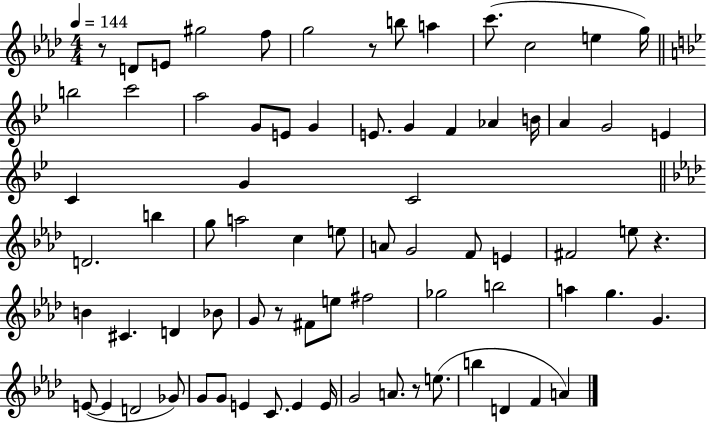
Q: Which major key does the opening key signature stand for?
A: Ab major